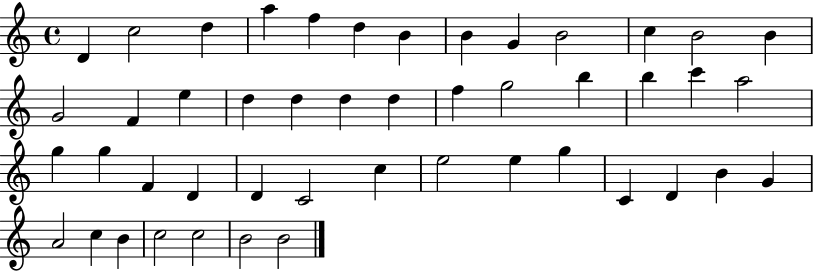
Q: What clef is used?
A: treble